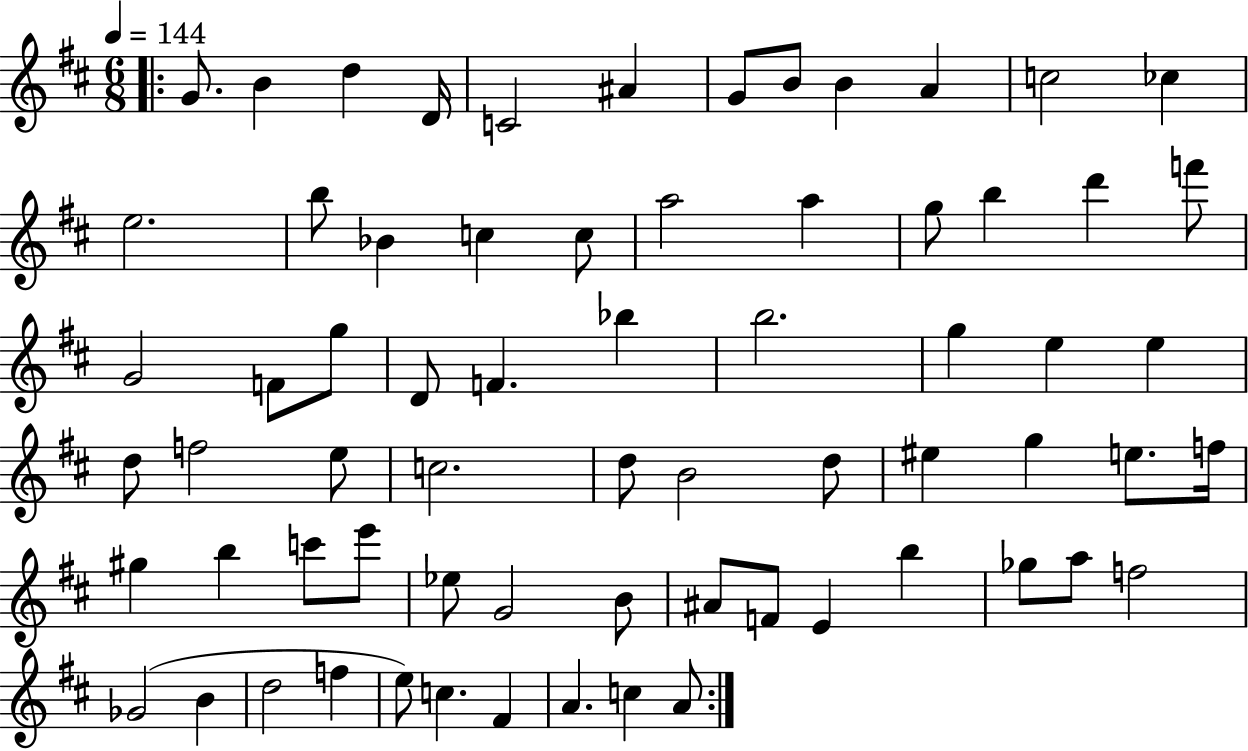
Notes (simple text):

G4/e. B4/q D5/q D4/s C4/h A#4/q G4/e B4/e B4/q A4/q C5/h Cb5/q E5/h. B5/e Bb4/q C5/q C5/e A5/h A5/q G5/e B5/q D6/q F6/e G4/h F4/e G5/e D4/e F4/q. Bb5/q B5/h. G5/q E5/q E5/q D5/e F5/h E5/e C5/h. D5/e B4/h D5/e E#5/q G5/q E5/e. F5/s G#5/q B5/q C6/e E6/e Eb5/e G4/h B4/e A#4/e F4/e E4/q B5/q Gb5/e A5/e F5/h Gb4/h B4/q D5/h F5/q E5/e C5/q. F#4/q A4/q. C5/q A4/e